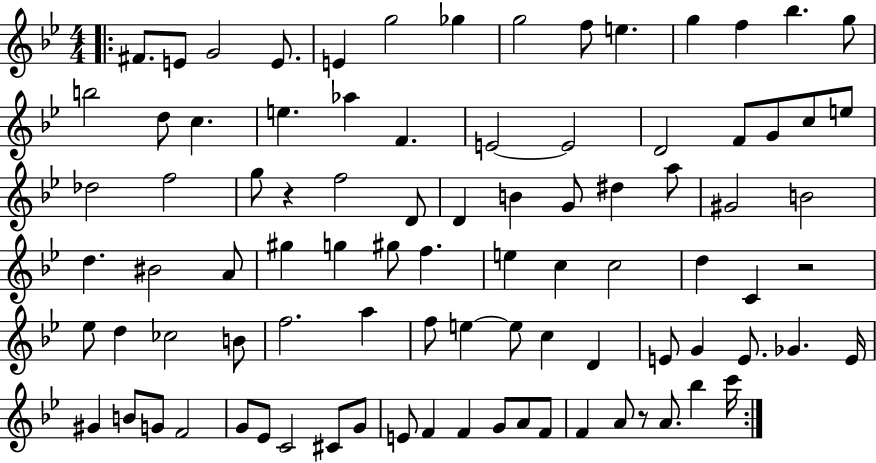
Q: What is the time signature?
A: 4/4